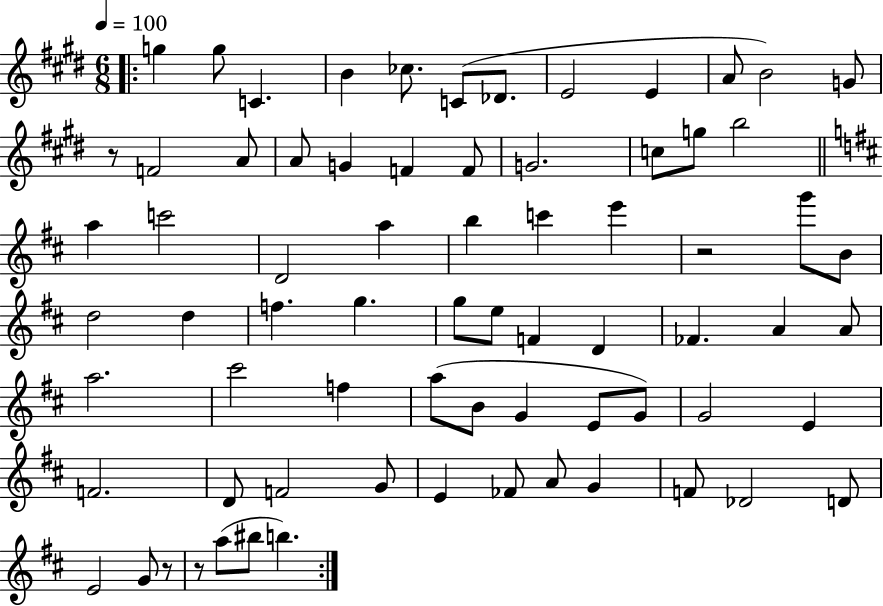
{
  \clef treble
  \numericTimeSignature
  \time 6/8
  \key e \major
  \tempo 4 = 100
  \repeat volta 2 { \bar ".|:" g''4 g''8 c'4. | b'4 ces''8. c'8( des'8. | e'2 e'4 | a'8 b'2) g'8 | \break r8 f'2 a'8 | a'8 g'4 f'4 f'8 | g'2. | c''8 g''8 b''2 | \break \bar "||" \break \key b \minor a''4 c'''2 | d'2 a''4 | b''4 c'''4 e'''4 | r2 g'''8 b'8 | \break d''2 d''4 | f''4. g''4. | g''8 e''8 f'4 d'4 | fes'4. a'4 a'8 | \break a''2. | cis'''2 f''4 | a''8( b'8 g'4 e'8 g'8) | g'2 e'4 | \break f'2. | d'8 f'2 g'8 | e'4 fes'8 a'8 g'4 | f'8 des'2 d'8 | \break e'2 g'8 r8 | r8 a''8( bis''8 b''4.) | }
}